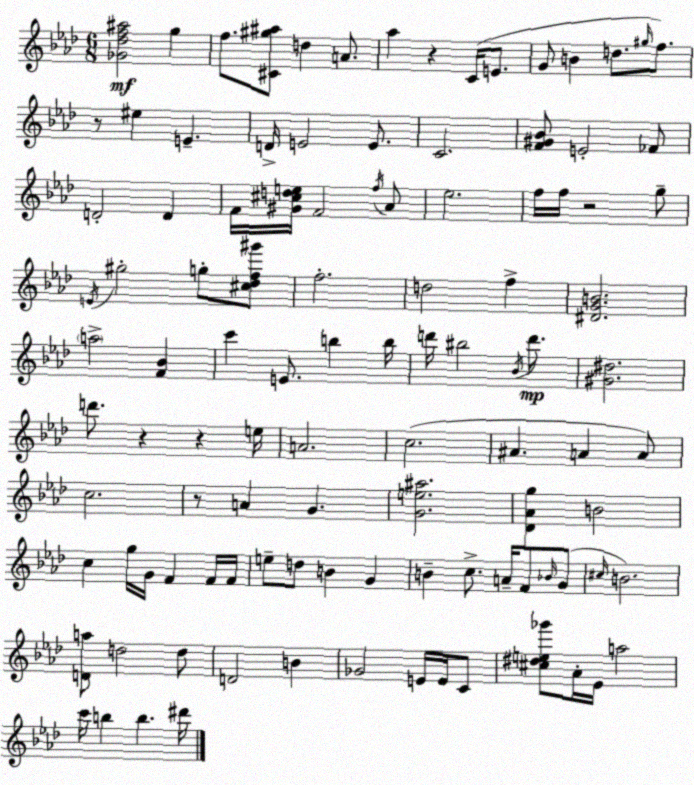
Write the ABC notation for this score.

X:1
T:
M:6/8
L:1/8
K:Ab
!mf![_Gdf^a]4 =g2 | f3/2 [^C^g^a] =d2 =A3/2 | a2 z2 (C/2 =E3/2 | G =B2 =d3/2 {^g/2} f3/2) |
z ^e2 !tenuto!=E3 | !accent!=D/2 =E4 =E3/2 | C6 | [F^GB] .=E4 _F |
.=D4 =D2 | F/2 [^G^c=d=e]/2 F4 {/f/2} A | e6 | f/2 f/2 z4 !tenuto!g |
{/=E/2} .^g4 .=g [^cdf^g'] | .f6 | =d4 !accent!f2 | [^DG=B]6 |
!accent!=a4 [FB]2 | c'2 =E3/2 =b2 =b/2 | =d'/2 ^b4 {/_B/2} !mp!=d'3/2 | [^G^d]6 |
=d'3/2 z2 z2 =e/2 | =A6 | (c6 | ^A3 =A2 =A) |
c6 | z =A2 G3 | [G=e^a]6 | [DAg]2 =B4 |
c2 g/2 G/2 F2 F/2 F/2 | !tenuto!=e =d =B2 G2 | !tenuto!=B2 !accent!c3/2 !tenuto!=A/2 F {_B/2} (G | {^c/2} =B6) |
[=D=a] =d4 =d | =D4 =B2 | _G4 =E/2 =E/2 C | [^c^d=e_g'] .A/2 _E/2 =a4 |
c'/2 =b2 =b3 ^d'/2 |]